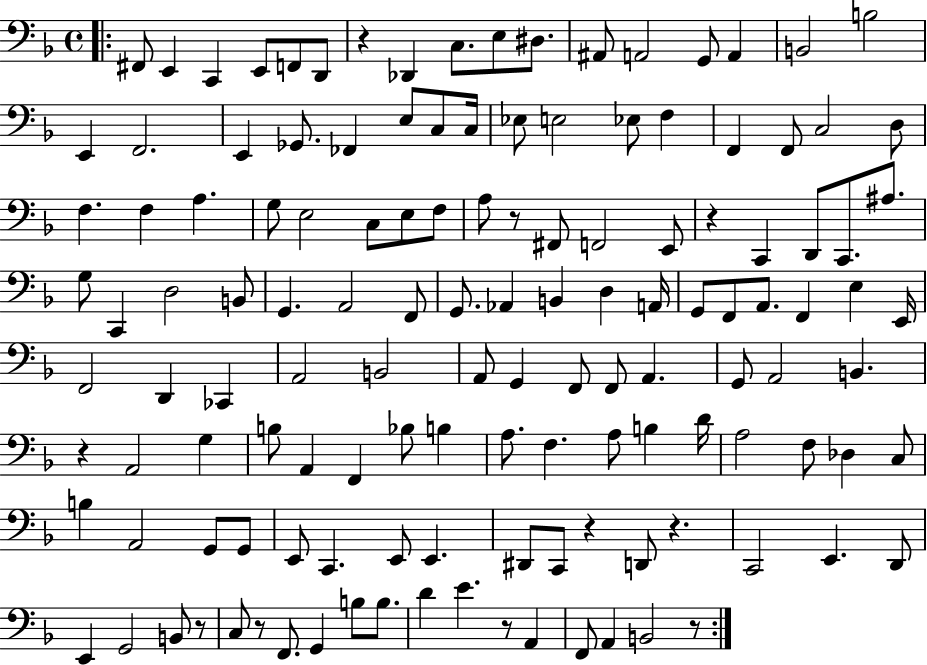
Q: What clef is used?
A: bass